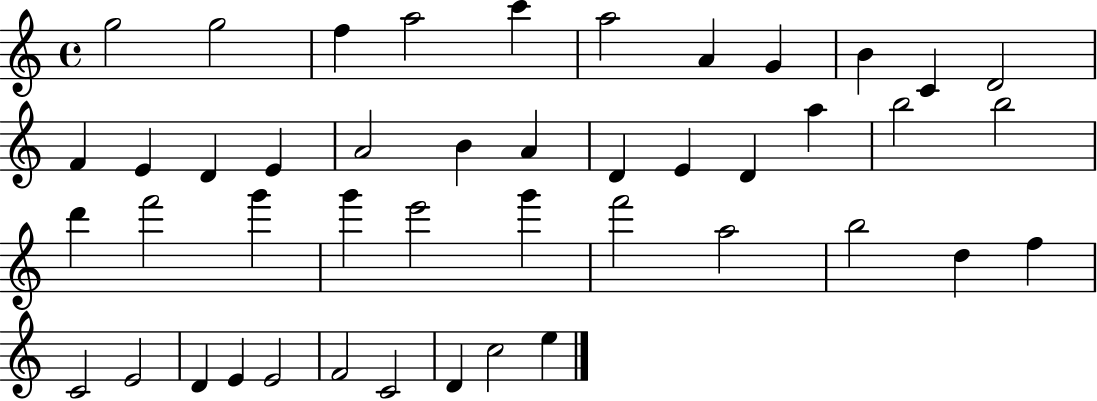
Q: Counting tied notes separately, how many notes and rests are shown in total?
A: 45